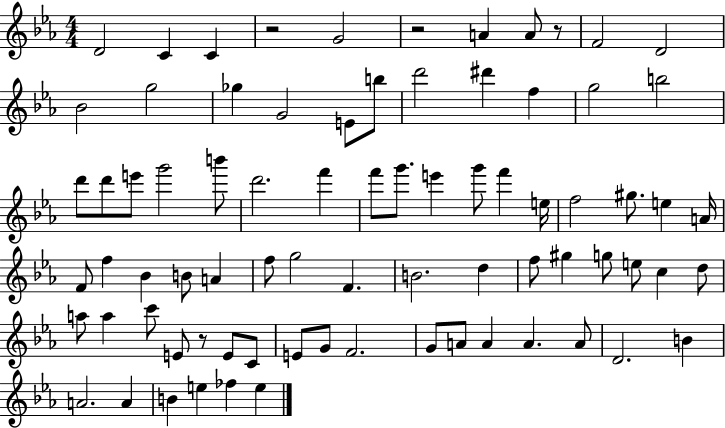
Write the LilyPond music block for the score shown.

{
  \clef treble
  \numericTimeSignature
  \time 4/4
  \key ees \major
  d'2 c'4 c'4 | r2 g'2 | r2 a'4 a'8 r8 | f'2 d'2 | \break bes'2 g''2 | ges''4 g'2 e'8 b''8 | d'''2 dis'''4 f''4 | g''2 b''2 | \break d'''8 d'''8 e'''8 g'''2 b'''8 | d'''2. f'''4 | f'''8 g'''8. e'''4 g'''8 f'''4 e''16 | f''2 gis''8. e''4 a'16 | \break f'8 f''4 bes'4 b'8 a'4 | f''8 g''2 f'4. | b'2. d''4 | f''8 gis''4 g''8 e''8 c''4 d''8 | \break a''8 a''4 c'''8 e'8 r8 e'8 c'8 | e'8 g'8 f'2. | g'8 a'8 a'4 a'4. a'8 | d'2. b'4 | \break a'2. a'4 | b'4 e''4 fes''4 e''4 | \bar "|."
}